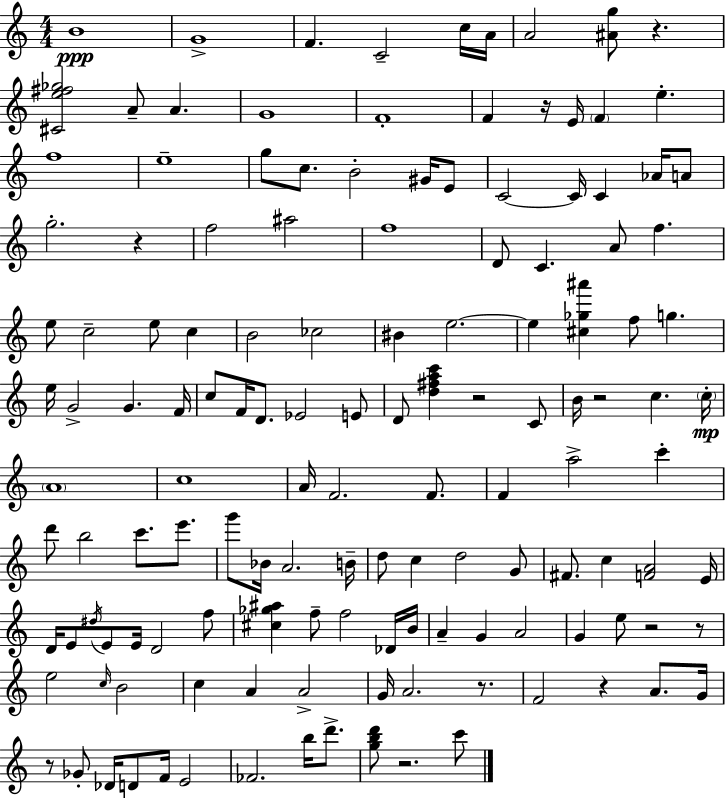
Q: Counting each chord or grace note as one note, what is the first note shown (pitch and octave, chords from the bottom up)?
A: B4